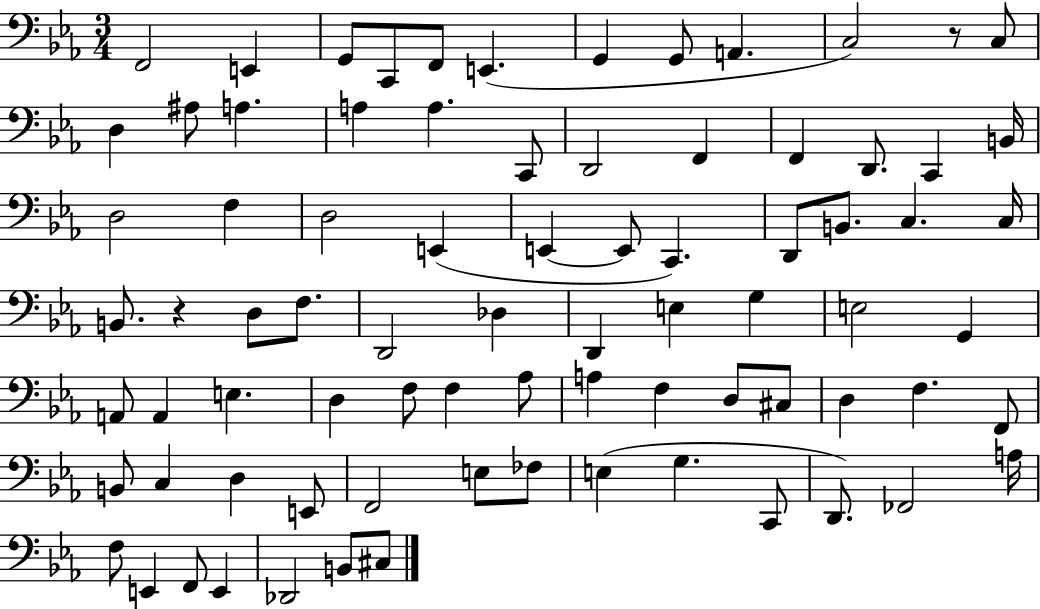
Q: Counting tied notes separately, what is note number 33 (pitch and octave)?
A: C3